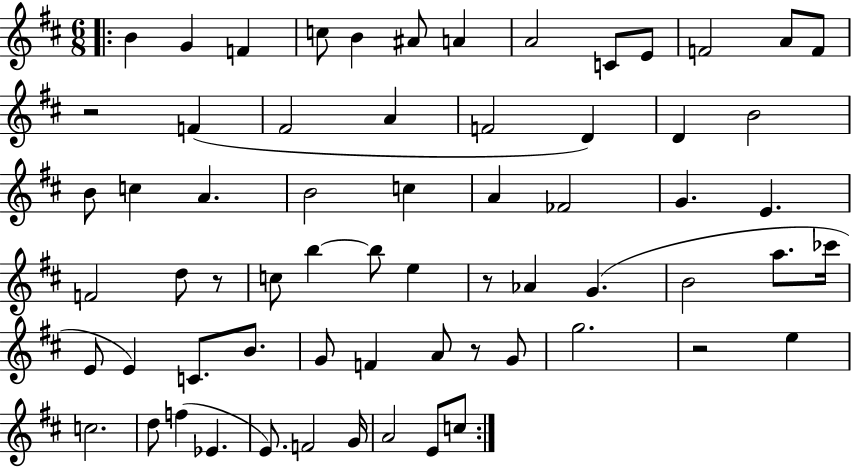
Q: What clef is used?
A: treble